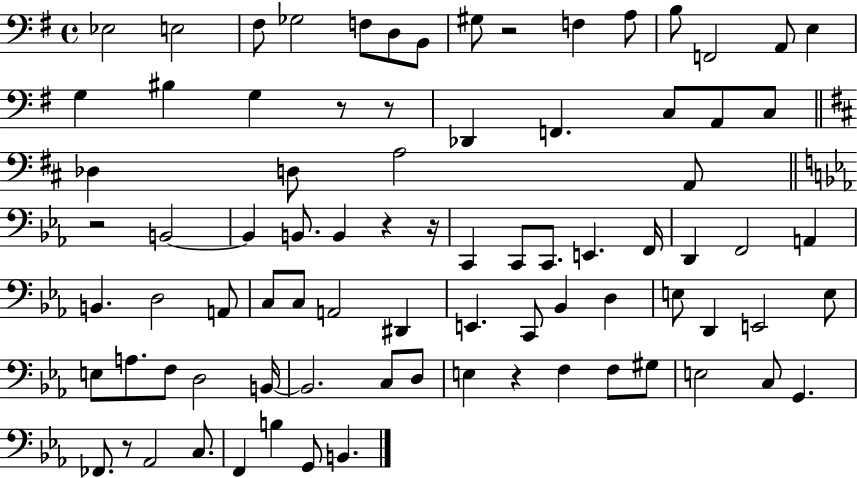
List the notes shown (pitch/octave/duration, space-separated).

Eb3/h E3/h F#3/e Gb3/h F3/e D3/e B2/e G#3/e R/h F3/q A3/e B3/e F2/h A2/e E3/q G3/q B#3/q G3/q R/e R/e Db2/q F2/q. C3/e A2/e C3/e Db3/q D3/e A3/h A2/e R/h B2/h B2/q B2/e. B2/q R/q R/s C2/q C2/e C2/e. E2/q. F2/s D2/q F2/h A2/q B2/q. D3/h A2/e C3/e C3/e A2/h D#2/q E2/q. C2/e Bb2/q D3/q E3/e D2/q E2/h E3/e E3/e A3/e. F3/e D3/h B2/s B2/h. C3/e D3/e E3/q R/q F3/q F3/e G#3/e E3/h C3/e G2/q. Fb2/e. R/e Ab2/h C3/e. F2/q B3/q G2/e B2/q.